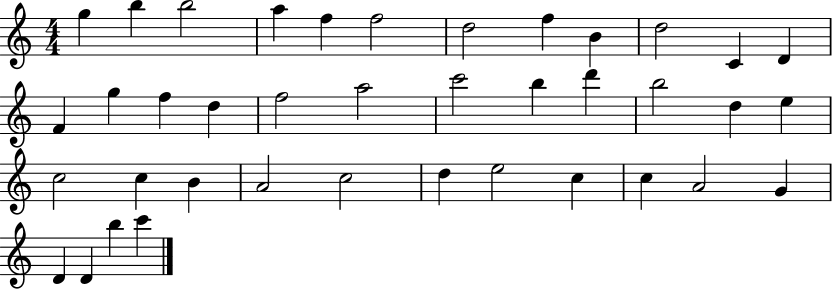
{
  \clef treble
  \numericTimeSignature
  \time 4/4
  \key c \major
  g''4 b''4 b''2 | a''4 f''4 f''2 | d''2 f''4 b'4 | d''2 c'4 d'4 | \break f'4 g''4 f''4 d''4 | f''2 a''2 | c'''2 b''4 d'''4 | b''2 d''4 e''4 | \break c''2 c''4 b'4 | a'2 c''2 | d''4 e''2 c''4 | c''4 a'2 g'4 | \break d'4 d'4 b''4 c'''4 | \bar "|."
}